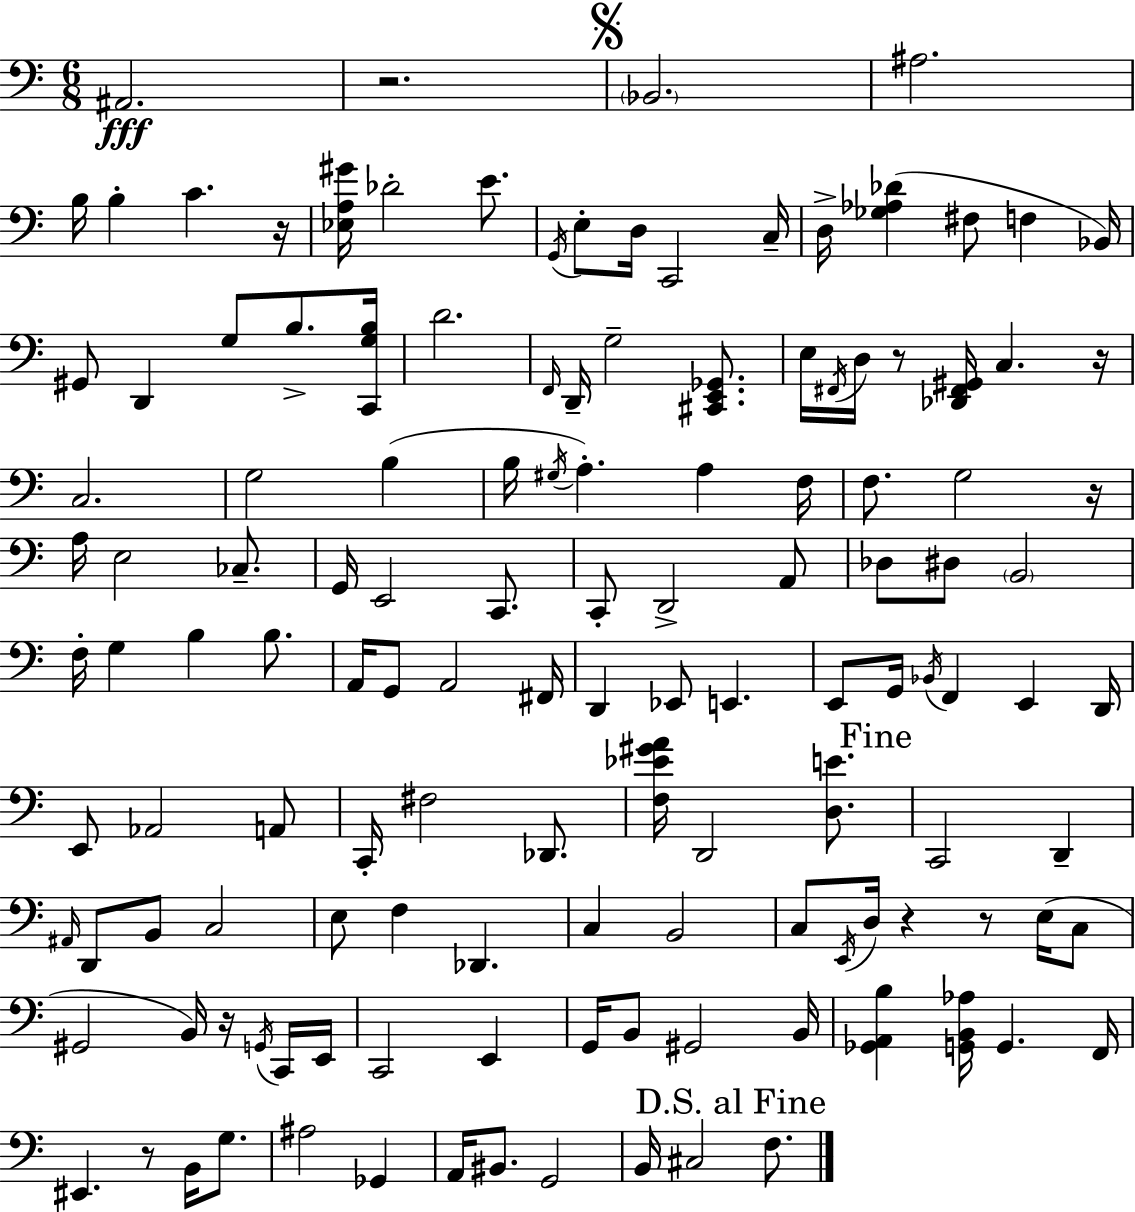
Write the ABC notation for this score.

X:1
T:
M:6/8
L:1/8
K:C clef=bass
!fff!^A,,6 | z6 !segno!| _B,,6 | ^A,6 |
B,/2 .B,2 C3 z/2 | [_E,A,^G]/2 ._D4 =E3/2 | {/G,,/2} .E, D,/2 C,,4 !tenuto!C,/2 | !accent!D,/2 ([_G,_A,_D]2 ^F, =F,2 _B,,/2) |
^G,, D,,2 =G, !accent!B,3/2 [C,,=G,B,]/2 | D6 | {F,,/2} !tenuto!D,,/2 !tenuto!G,4 [^C,,E,,_G,,]3/2 | E,/2 {/^F,,/2} D,/2 z [_D,,^F,,^G,,]/2 C,3 z/2 |
C,6 | G,4 (B,2 | B,/2 {/^G,/2} .A,3) A,2 F,/2 | F,3/2 G,4 z/2 |
A,/2 E,4 !tenuto!_C,3/2 | G,,/2 E,,4 C,,3/2 | .C,, !accent!D,,4 A,, | _D, ^D, B,,4 |
.F,/2 G,2 B,2 B,3/2 | A,,/2 G,, A,,4 ^F,,/2 | D,,2 _E,, =E,,3 | E,, G,,/2 {/_B,,/2} F,,2 E,,2 D,,/2 |
E,, _A,,4 =A,, | .C,,/2 ^F,4 _D,,3/2 | [F,_E^GA]/2 D,,4 [D,=E]3/2 "^Fine"| C,,4 !tenuto!D,,2 |
{^A,,/2} D,, B,, C,4 | E, F,2 _D,,3 | C,2 B,,4 | C, {/E,,/2} D,/2 z2 z (E,/2 C, |
^G,,4 B,,/2) z/2 {/=G,,/2} C,,/2 E,,/2 | C,,4 E,,2 | G,,/2 B,, ^G,,4 B,,/2 | [_G,,A,,B,]2 [=G,,B,,_A,]/2 =G,,3 F,,/2 |
^E,,3 z B,,/2 G,3/2 | ^A,4 _G,,2 | A,,/2 ^B,,3/2 G,,4 | B,,/2 ^C,4 F,3/2 "^D.S. al Fine"|]